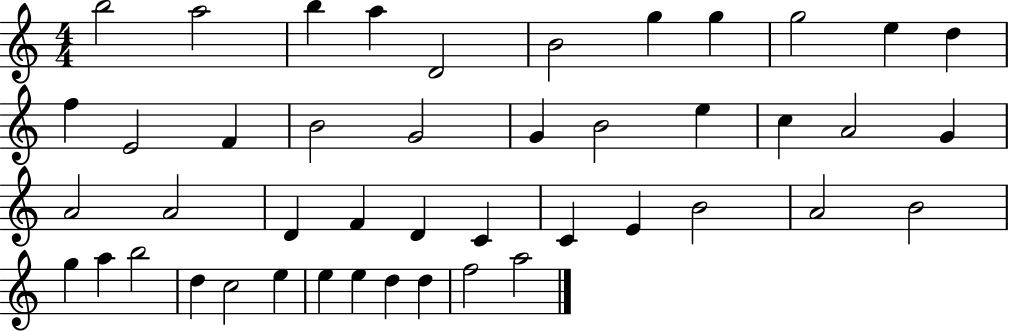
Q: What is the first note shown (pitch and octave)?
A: B5